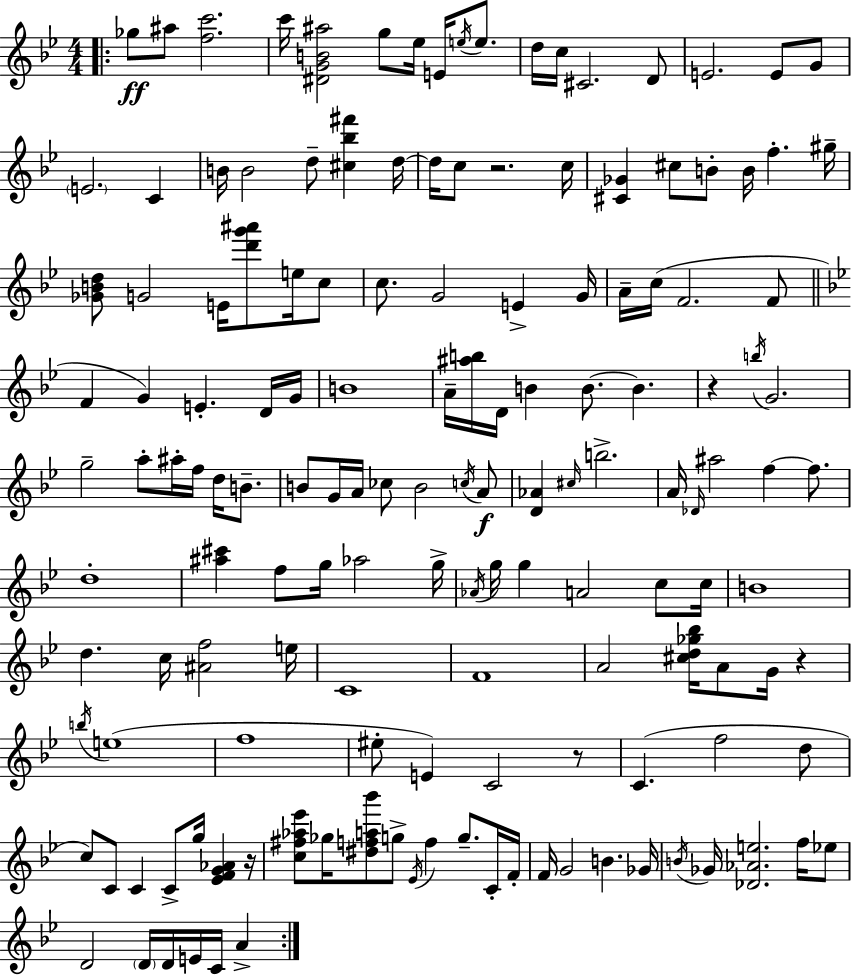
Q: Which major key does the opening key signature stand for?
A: Bb major